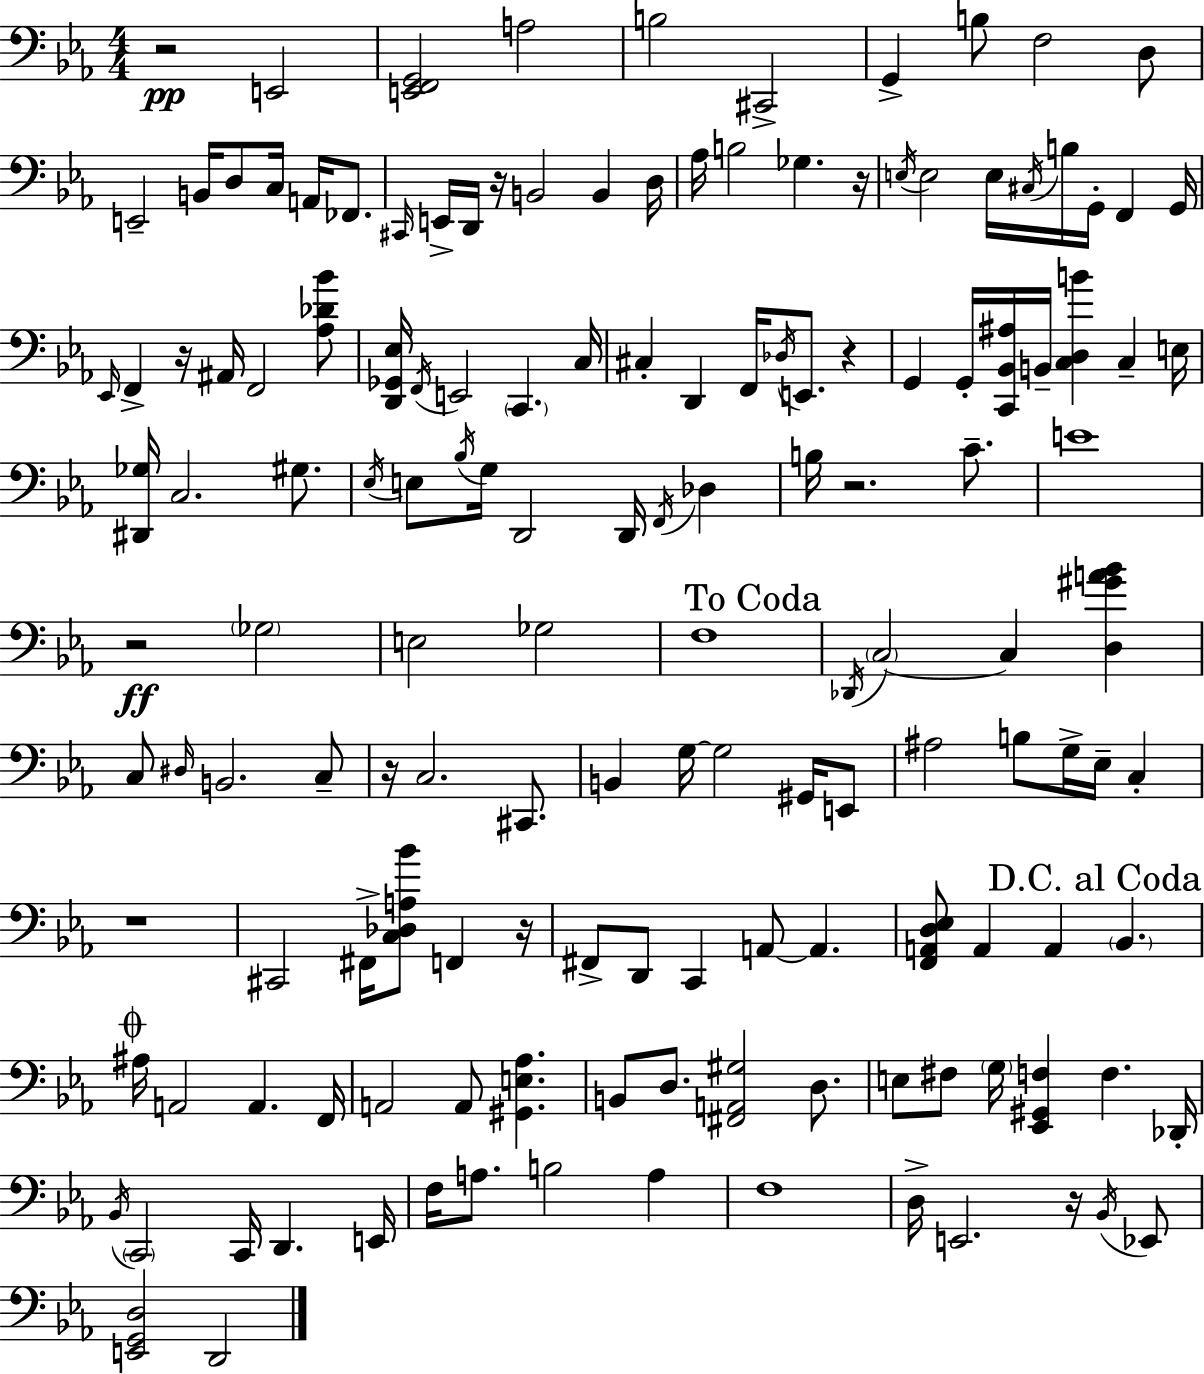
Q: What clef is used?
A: bass